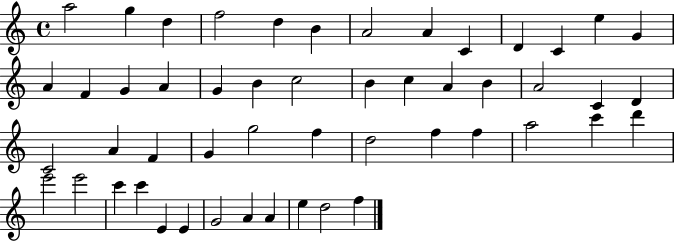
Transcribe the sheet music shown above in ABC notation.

X:1
T:
M:C
L:1/8
K:C
a4 g2 d2 | f4 d2 B2 | A4 A2 C2 | D2 C2 e2 G2 |
A2 F2 G2 A2 | G2 B2 c4 | B2 c2 A2 B2 | A4 C2 D2 |
C4 A2 F2 | G2 g4 f2 | d4 f2 f2 | a4 c'2 d'2 |
e'4 e'4 | c'2 c'2 E2 E2 | G4 A2 A2 | e2 d4 f2 |]